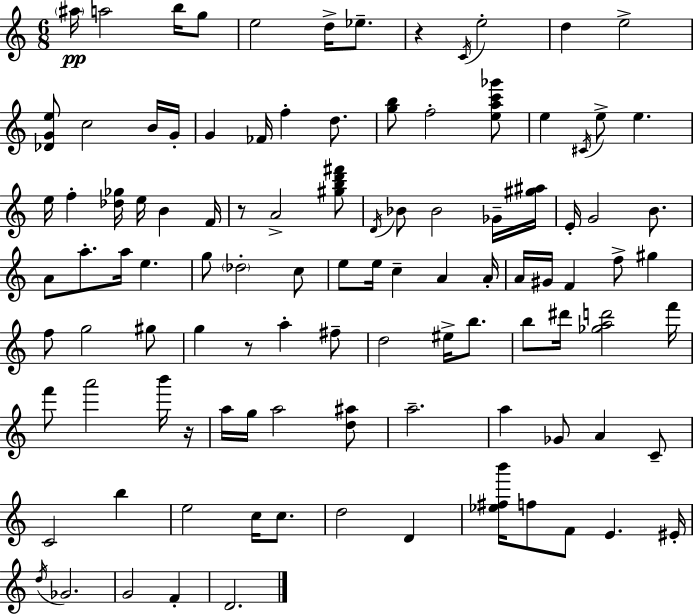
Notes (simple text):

A#5/s A5/h B5/s G5/e E5/h D5/s Eb5/e. R/q {C4/s} E5/h D5/q E5/h [Db4,G4,E5]/e C5/h B4/s G4/s G4/q Fb4/s F5/q D5/e. [G5,B5]/e F5/h [E5,A5,C6,Gb6]/e E5/q {C#4/s} E5/e E5/q. E5/s F5/q [Db5,Gb5]/s E5/s B4/q F4/s R/e A4/h [G#5,B5,D6,F#6]/e {D4/s} Bb4/e Bb4/h Gb4/s [G#5,A#5]/s E4/s G4/h B4/e. A4/e A5/e. A5/s E5/q. G5/e Db5/h C5/e E5/e E5/s C5/q A4/q A4/s A4/s G#4/s F4/q F5/e G#5/q F5/e G5/h G#5/e G5/q R/e A5/q F#5/e D5/h E#5/s B5/e. B5/e D#6/s [Gb5,A5,D6]/h F6/s F6/e A6/h B6/s R/s A5/s G5/s A5/h [D5,A#5]/e A5/h. A5/q Gb4/e A4/q C4/e C4/h B5/q E5/h C5/s C5/e. D5/h D4/q [Eb5,F#5,B6]/s F5/e F4/e E4/q. E#4/s {D5/s} Gb4/h. G4/h F4/q D4/h.